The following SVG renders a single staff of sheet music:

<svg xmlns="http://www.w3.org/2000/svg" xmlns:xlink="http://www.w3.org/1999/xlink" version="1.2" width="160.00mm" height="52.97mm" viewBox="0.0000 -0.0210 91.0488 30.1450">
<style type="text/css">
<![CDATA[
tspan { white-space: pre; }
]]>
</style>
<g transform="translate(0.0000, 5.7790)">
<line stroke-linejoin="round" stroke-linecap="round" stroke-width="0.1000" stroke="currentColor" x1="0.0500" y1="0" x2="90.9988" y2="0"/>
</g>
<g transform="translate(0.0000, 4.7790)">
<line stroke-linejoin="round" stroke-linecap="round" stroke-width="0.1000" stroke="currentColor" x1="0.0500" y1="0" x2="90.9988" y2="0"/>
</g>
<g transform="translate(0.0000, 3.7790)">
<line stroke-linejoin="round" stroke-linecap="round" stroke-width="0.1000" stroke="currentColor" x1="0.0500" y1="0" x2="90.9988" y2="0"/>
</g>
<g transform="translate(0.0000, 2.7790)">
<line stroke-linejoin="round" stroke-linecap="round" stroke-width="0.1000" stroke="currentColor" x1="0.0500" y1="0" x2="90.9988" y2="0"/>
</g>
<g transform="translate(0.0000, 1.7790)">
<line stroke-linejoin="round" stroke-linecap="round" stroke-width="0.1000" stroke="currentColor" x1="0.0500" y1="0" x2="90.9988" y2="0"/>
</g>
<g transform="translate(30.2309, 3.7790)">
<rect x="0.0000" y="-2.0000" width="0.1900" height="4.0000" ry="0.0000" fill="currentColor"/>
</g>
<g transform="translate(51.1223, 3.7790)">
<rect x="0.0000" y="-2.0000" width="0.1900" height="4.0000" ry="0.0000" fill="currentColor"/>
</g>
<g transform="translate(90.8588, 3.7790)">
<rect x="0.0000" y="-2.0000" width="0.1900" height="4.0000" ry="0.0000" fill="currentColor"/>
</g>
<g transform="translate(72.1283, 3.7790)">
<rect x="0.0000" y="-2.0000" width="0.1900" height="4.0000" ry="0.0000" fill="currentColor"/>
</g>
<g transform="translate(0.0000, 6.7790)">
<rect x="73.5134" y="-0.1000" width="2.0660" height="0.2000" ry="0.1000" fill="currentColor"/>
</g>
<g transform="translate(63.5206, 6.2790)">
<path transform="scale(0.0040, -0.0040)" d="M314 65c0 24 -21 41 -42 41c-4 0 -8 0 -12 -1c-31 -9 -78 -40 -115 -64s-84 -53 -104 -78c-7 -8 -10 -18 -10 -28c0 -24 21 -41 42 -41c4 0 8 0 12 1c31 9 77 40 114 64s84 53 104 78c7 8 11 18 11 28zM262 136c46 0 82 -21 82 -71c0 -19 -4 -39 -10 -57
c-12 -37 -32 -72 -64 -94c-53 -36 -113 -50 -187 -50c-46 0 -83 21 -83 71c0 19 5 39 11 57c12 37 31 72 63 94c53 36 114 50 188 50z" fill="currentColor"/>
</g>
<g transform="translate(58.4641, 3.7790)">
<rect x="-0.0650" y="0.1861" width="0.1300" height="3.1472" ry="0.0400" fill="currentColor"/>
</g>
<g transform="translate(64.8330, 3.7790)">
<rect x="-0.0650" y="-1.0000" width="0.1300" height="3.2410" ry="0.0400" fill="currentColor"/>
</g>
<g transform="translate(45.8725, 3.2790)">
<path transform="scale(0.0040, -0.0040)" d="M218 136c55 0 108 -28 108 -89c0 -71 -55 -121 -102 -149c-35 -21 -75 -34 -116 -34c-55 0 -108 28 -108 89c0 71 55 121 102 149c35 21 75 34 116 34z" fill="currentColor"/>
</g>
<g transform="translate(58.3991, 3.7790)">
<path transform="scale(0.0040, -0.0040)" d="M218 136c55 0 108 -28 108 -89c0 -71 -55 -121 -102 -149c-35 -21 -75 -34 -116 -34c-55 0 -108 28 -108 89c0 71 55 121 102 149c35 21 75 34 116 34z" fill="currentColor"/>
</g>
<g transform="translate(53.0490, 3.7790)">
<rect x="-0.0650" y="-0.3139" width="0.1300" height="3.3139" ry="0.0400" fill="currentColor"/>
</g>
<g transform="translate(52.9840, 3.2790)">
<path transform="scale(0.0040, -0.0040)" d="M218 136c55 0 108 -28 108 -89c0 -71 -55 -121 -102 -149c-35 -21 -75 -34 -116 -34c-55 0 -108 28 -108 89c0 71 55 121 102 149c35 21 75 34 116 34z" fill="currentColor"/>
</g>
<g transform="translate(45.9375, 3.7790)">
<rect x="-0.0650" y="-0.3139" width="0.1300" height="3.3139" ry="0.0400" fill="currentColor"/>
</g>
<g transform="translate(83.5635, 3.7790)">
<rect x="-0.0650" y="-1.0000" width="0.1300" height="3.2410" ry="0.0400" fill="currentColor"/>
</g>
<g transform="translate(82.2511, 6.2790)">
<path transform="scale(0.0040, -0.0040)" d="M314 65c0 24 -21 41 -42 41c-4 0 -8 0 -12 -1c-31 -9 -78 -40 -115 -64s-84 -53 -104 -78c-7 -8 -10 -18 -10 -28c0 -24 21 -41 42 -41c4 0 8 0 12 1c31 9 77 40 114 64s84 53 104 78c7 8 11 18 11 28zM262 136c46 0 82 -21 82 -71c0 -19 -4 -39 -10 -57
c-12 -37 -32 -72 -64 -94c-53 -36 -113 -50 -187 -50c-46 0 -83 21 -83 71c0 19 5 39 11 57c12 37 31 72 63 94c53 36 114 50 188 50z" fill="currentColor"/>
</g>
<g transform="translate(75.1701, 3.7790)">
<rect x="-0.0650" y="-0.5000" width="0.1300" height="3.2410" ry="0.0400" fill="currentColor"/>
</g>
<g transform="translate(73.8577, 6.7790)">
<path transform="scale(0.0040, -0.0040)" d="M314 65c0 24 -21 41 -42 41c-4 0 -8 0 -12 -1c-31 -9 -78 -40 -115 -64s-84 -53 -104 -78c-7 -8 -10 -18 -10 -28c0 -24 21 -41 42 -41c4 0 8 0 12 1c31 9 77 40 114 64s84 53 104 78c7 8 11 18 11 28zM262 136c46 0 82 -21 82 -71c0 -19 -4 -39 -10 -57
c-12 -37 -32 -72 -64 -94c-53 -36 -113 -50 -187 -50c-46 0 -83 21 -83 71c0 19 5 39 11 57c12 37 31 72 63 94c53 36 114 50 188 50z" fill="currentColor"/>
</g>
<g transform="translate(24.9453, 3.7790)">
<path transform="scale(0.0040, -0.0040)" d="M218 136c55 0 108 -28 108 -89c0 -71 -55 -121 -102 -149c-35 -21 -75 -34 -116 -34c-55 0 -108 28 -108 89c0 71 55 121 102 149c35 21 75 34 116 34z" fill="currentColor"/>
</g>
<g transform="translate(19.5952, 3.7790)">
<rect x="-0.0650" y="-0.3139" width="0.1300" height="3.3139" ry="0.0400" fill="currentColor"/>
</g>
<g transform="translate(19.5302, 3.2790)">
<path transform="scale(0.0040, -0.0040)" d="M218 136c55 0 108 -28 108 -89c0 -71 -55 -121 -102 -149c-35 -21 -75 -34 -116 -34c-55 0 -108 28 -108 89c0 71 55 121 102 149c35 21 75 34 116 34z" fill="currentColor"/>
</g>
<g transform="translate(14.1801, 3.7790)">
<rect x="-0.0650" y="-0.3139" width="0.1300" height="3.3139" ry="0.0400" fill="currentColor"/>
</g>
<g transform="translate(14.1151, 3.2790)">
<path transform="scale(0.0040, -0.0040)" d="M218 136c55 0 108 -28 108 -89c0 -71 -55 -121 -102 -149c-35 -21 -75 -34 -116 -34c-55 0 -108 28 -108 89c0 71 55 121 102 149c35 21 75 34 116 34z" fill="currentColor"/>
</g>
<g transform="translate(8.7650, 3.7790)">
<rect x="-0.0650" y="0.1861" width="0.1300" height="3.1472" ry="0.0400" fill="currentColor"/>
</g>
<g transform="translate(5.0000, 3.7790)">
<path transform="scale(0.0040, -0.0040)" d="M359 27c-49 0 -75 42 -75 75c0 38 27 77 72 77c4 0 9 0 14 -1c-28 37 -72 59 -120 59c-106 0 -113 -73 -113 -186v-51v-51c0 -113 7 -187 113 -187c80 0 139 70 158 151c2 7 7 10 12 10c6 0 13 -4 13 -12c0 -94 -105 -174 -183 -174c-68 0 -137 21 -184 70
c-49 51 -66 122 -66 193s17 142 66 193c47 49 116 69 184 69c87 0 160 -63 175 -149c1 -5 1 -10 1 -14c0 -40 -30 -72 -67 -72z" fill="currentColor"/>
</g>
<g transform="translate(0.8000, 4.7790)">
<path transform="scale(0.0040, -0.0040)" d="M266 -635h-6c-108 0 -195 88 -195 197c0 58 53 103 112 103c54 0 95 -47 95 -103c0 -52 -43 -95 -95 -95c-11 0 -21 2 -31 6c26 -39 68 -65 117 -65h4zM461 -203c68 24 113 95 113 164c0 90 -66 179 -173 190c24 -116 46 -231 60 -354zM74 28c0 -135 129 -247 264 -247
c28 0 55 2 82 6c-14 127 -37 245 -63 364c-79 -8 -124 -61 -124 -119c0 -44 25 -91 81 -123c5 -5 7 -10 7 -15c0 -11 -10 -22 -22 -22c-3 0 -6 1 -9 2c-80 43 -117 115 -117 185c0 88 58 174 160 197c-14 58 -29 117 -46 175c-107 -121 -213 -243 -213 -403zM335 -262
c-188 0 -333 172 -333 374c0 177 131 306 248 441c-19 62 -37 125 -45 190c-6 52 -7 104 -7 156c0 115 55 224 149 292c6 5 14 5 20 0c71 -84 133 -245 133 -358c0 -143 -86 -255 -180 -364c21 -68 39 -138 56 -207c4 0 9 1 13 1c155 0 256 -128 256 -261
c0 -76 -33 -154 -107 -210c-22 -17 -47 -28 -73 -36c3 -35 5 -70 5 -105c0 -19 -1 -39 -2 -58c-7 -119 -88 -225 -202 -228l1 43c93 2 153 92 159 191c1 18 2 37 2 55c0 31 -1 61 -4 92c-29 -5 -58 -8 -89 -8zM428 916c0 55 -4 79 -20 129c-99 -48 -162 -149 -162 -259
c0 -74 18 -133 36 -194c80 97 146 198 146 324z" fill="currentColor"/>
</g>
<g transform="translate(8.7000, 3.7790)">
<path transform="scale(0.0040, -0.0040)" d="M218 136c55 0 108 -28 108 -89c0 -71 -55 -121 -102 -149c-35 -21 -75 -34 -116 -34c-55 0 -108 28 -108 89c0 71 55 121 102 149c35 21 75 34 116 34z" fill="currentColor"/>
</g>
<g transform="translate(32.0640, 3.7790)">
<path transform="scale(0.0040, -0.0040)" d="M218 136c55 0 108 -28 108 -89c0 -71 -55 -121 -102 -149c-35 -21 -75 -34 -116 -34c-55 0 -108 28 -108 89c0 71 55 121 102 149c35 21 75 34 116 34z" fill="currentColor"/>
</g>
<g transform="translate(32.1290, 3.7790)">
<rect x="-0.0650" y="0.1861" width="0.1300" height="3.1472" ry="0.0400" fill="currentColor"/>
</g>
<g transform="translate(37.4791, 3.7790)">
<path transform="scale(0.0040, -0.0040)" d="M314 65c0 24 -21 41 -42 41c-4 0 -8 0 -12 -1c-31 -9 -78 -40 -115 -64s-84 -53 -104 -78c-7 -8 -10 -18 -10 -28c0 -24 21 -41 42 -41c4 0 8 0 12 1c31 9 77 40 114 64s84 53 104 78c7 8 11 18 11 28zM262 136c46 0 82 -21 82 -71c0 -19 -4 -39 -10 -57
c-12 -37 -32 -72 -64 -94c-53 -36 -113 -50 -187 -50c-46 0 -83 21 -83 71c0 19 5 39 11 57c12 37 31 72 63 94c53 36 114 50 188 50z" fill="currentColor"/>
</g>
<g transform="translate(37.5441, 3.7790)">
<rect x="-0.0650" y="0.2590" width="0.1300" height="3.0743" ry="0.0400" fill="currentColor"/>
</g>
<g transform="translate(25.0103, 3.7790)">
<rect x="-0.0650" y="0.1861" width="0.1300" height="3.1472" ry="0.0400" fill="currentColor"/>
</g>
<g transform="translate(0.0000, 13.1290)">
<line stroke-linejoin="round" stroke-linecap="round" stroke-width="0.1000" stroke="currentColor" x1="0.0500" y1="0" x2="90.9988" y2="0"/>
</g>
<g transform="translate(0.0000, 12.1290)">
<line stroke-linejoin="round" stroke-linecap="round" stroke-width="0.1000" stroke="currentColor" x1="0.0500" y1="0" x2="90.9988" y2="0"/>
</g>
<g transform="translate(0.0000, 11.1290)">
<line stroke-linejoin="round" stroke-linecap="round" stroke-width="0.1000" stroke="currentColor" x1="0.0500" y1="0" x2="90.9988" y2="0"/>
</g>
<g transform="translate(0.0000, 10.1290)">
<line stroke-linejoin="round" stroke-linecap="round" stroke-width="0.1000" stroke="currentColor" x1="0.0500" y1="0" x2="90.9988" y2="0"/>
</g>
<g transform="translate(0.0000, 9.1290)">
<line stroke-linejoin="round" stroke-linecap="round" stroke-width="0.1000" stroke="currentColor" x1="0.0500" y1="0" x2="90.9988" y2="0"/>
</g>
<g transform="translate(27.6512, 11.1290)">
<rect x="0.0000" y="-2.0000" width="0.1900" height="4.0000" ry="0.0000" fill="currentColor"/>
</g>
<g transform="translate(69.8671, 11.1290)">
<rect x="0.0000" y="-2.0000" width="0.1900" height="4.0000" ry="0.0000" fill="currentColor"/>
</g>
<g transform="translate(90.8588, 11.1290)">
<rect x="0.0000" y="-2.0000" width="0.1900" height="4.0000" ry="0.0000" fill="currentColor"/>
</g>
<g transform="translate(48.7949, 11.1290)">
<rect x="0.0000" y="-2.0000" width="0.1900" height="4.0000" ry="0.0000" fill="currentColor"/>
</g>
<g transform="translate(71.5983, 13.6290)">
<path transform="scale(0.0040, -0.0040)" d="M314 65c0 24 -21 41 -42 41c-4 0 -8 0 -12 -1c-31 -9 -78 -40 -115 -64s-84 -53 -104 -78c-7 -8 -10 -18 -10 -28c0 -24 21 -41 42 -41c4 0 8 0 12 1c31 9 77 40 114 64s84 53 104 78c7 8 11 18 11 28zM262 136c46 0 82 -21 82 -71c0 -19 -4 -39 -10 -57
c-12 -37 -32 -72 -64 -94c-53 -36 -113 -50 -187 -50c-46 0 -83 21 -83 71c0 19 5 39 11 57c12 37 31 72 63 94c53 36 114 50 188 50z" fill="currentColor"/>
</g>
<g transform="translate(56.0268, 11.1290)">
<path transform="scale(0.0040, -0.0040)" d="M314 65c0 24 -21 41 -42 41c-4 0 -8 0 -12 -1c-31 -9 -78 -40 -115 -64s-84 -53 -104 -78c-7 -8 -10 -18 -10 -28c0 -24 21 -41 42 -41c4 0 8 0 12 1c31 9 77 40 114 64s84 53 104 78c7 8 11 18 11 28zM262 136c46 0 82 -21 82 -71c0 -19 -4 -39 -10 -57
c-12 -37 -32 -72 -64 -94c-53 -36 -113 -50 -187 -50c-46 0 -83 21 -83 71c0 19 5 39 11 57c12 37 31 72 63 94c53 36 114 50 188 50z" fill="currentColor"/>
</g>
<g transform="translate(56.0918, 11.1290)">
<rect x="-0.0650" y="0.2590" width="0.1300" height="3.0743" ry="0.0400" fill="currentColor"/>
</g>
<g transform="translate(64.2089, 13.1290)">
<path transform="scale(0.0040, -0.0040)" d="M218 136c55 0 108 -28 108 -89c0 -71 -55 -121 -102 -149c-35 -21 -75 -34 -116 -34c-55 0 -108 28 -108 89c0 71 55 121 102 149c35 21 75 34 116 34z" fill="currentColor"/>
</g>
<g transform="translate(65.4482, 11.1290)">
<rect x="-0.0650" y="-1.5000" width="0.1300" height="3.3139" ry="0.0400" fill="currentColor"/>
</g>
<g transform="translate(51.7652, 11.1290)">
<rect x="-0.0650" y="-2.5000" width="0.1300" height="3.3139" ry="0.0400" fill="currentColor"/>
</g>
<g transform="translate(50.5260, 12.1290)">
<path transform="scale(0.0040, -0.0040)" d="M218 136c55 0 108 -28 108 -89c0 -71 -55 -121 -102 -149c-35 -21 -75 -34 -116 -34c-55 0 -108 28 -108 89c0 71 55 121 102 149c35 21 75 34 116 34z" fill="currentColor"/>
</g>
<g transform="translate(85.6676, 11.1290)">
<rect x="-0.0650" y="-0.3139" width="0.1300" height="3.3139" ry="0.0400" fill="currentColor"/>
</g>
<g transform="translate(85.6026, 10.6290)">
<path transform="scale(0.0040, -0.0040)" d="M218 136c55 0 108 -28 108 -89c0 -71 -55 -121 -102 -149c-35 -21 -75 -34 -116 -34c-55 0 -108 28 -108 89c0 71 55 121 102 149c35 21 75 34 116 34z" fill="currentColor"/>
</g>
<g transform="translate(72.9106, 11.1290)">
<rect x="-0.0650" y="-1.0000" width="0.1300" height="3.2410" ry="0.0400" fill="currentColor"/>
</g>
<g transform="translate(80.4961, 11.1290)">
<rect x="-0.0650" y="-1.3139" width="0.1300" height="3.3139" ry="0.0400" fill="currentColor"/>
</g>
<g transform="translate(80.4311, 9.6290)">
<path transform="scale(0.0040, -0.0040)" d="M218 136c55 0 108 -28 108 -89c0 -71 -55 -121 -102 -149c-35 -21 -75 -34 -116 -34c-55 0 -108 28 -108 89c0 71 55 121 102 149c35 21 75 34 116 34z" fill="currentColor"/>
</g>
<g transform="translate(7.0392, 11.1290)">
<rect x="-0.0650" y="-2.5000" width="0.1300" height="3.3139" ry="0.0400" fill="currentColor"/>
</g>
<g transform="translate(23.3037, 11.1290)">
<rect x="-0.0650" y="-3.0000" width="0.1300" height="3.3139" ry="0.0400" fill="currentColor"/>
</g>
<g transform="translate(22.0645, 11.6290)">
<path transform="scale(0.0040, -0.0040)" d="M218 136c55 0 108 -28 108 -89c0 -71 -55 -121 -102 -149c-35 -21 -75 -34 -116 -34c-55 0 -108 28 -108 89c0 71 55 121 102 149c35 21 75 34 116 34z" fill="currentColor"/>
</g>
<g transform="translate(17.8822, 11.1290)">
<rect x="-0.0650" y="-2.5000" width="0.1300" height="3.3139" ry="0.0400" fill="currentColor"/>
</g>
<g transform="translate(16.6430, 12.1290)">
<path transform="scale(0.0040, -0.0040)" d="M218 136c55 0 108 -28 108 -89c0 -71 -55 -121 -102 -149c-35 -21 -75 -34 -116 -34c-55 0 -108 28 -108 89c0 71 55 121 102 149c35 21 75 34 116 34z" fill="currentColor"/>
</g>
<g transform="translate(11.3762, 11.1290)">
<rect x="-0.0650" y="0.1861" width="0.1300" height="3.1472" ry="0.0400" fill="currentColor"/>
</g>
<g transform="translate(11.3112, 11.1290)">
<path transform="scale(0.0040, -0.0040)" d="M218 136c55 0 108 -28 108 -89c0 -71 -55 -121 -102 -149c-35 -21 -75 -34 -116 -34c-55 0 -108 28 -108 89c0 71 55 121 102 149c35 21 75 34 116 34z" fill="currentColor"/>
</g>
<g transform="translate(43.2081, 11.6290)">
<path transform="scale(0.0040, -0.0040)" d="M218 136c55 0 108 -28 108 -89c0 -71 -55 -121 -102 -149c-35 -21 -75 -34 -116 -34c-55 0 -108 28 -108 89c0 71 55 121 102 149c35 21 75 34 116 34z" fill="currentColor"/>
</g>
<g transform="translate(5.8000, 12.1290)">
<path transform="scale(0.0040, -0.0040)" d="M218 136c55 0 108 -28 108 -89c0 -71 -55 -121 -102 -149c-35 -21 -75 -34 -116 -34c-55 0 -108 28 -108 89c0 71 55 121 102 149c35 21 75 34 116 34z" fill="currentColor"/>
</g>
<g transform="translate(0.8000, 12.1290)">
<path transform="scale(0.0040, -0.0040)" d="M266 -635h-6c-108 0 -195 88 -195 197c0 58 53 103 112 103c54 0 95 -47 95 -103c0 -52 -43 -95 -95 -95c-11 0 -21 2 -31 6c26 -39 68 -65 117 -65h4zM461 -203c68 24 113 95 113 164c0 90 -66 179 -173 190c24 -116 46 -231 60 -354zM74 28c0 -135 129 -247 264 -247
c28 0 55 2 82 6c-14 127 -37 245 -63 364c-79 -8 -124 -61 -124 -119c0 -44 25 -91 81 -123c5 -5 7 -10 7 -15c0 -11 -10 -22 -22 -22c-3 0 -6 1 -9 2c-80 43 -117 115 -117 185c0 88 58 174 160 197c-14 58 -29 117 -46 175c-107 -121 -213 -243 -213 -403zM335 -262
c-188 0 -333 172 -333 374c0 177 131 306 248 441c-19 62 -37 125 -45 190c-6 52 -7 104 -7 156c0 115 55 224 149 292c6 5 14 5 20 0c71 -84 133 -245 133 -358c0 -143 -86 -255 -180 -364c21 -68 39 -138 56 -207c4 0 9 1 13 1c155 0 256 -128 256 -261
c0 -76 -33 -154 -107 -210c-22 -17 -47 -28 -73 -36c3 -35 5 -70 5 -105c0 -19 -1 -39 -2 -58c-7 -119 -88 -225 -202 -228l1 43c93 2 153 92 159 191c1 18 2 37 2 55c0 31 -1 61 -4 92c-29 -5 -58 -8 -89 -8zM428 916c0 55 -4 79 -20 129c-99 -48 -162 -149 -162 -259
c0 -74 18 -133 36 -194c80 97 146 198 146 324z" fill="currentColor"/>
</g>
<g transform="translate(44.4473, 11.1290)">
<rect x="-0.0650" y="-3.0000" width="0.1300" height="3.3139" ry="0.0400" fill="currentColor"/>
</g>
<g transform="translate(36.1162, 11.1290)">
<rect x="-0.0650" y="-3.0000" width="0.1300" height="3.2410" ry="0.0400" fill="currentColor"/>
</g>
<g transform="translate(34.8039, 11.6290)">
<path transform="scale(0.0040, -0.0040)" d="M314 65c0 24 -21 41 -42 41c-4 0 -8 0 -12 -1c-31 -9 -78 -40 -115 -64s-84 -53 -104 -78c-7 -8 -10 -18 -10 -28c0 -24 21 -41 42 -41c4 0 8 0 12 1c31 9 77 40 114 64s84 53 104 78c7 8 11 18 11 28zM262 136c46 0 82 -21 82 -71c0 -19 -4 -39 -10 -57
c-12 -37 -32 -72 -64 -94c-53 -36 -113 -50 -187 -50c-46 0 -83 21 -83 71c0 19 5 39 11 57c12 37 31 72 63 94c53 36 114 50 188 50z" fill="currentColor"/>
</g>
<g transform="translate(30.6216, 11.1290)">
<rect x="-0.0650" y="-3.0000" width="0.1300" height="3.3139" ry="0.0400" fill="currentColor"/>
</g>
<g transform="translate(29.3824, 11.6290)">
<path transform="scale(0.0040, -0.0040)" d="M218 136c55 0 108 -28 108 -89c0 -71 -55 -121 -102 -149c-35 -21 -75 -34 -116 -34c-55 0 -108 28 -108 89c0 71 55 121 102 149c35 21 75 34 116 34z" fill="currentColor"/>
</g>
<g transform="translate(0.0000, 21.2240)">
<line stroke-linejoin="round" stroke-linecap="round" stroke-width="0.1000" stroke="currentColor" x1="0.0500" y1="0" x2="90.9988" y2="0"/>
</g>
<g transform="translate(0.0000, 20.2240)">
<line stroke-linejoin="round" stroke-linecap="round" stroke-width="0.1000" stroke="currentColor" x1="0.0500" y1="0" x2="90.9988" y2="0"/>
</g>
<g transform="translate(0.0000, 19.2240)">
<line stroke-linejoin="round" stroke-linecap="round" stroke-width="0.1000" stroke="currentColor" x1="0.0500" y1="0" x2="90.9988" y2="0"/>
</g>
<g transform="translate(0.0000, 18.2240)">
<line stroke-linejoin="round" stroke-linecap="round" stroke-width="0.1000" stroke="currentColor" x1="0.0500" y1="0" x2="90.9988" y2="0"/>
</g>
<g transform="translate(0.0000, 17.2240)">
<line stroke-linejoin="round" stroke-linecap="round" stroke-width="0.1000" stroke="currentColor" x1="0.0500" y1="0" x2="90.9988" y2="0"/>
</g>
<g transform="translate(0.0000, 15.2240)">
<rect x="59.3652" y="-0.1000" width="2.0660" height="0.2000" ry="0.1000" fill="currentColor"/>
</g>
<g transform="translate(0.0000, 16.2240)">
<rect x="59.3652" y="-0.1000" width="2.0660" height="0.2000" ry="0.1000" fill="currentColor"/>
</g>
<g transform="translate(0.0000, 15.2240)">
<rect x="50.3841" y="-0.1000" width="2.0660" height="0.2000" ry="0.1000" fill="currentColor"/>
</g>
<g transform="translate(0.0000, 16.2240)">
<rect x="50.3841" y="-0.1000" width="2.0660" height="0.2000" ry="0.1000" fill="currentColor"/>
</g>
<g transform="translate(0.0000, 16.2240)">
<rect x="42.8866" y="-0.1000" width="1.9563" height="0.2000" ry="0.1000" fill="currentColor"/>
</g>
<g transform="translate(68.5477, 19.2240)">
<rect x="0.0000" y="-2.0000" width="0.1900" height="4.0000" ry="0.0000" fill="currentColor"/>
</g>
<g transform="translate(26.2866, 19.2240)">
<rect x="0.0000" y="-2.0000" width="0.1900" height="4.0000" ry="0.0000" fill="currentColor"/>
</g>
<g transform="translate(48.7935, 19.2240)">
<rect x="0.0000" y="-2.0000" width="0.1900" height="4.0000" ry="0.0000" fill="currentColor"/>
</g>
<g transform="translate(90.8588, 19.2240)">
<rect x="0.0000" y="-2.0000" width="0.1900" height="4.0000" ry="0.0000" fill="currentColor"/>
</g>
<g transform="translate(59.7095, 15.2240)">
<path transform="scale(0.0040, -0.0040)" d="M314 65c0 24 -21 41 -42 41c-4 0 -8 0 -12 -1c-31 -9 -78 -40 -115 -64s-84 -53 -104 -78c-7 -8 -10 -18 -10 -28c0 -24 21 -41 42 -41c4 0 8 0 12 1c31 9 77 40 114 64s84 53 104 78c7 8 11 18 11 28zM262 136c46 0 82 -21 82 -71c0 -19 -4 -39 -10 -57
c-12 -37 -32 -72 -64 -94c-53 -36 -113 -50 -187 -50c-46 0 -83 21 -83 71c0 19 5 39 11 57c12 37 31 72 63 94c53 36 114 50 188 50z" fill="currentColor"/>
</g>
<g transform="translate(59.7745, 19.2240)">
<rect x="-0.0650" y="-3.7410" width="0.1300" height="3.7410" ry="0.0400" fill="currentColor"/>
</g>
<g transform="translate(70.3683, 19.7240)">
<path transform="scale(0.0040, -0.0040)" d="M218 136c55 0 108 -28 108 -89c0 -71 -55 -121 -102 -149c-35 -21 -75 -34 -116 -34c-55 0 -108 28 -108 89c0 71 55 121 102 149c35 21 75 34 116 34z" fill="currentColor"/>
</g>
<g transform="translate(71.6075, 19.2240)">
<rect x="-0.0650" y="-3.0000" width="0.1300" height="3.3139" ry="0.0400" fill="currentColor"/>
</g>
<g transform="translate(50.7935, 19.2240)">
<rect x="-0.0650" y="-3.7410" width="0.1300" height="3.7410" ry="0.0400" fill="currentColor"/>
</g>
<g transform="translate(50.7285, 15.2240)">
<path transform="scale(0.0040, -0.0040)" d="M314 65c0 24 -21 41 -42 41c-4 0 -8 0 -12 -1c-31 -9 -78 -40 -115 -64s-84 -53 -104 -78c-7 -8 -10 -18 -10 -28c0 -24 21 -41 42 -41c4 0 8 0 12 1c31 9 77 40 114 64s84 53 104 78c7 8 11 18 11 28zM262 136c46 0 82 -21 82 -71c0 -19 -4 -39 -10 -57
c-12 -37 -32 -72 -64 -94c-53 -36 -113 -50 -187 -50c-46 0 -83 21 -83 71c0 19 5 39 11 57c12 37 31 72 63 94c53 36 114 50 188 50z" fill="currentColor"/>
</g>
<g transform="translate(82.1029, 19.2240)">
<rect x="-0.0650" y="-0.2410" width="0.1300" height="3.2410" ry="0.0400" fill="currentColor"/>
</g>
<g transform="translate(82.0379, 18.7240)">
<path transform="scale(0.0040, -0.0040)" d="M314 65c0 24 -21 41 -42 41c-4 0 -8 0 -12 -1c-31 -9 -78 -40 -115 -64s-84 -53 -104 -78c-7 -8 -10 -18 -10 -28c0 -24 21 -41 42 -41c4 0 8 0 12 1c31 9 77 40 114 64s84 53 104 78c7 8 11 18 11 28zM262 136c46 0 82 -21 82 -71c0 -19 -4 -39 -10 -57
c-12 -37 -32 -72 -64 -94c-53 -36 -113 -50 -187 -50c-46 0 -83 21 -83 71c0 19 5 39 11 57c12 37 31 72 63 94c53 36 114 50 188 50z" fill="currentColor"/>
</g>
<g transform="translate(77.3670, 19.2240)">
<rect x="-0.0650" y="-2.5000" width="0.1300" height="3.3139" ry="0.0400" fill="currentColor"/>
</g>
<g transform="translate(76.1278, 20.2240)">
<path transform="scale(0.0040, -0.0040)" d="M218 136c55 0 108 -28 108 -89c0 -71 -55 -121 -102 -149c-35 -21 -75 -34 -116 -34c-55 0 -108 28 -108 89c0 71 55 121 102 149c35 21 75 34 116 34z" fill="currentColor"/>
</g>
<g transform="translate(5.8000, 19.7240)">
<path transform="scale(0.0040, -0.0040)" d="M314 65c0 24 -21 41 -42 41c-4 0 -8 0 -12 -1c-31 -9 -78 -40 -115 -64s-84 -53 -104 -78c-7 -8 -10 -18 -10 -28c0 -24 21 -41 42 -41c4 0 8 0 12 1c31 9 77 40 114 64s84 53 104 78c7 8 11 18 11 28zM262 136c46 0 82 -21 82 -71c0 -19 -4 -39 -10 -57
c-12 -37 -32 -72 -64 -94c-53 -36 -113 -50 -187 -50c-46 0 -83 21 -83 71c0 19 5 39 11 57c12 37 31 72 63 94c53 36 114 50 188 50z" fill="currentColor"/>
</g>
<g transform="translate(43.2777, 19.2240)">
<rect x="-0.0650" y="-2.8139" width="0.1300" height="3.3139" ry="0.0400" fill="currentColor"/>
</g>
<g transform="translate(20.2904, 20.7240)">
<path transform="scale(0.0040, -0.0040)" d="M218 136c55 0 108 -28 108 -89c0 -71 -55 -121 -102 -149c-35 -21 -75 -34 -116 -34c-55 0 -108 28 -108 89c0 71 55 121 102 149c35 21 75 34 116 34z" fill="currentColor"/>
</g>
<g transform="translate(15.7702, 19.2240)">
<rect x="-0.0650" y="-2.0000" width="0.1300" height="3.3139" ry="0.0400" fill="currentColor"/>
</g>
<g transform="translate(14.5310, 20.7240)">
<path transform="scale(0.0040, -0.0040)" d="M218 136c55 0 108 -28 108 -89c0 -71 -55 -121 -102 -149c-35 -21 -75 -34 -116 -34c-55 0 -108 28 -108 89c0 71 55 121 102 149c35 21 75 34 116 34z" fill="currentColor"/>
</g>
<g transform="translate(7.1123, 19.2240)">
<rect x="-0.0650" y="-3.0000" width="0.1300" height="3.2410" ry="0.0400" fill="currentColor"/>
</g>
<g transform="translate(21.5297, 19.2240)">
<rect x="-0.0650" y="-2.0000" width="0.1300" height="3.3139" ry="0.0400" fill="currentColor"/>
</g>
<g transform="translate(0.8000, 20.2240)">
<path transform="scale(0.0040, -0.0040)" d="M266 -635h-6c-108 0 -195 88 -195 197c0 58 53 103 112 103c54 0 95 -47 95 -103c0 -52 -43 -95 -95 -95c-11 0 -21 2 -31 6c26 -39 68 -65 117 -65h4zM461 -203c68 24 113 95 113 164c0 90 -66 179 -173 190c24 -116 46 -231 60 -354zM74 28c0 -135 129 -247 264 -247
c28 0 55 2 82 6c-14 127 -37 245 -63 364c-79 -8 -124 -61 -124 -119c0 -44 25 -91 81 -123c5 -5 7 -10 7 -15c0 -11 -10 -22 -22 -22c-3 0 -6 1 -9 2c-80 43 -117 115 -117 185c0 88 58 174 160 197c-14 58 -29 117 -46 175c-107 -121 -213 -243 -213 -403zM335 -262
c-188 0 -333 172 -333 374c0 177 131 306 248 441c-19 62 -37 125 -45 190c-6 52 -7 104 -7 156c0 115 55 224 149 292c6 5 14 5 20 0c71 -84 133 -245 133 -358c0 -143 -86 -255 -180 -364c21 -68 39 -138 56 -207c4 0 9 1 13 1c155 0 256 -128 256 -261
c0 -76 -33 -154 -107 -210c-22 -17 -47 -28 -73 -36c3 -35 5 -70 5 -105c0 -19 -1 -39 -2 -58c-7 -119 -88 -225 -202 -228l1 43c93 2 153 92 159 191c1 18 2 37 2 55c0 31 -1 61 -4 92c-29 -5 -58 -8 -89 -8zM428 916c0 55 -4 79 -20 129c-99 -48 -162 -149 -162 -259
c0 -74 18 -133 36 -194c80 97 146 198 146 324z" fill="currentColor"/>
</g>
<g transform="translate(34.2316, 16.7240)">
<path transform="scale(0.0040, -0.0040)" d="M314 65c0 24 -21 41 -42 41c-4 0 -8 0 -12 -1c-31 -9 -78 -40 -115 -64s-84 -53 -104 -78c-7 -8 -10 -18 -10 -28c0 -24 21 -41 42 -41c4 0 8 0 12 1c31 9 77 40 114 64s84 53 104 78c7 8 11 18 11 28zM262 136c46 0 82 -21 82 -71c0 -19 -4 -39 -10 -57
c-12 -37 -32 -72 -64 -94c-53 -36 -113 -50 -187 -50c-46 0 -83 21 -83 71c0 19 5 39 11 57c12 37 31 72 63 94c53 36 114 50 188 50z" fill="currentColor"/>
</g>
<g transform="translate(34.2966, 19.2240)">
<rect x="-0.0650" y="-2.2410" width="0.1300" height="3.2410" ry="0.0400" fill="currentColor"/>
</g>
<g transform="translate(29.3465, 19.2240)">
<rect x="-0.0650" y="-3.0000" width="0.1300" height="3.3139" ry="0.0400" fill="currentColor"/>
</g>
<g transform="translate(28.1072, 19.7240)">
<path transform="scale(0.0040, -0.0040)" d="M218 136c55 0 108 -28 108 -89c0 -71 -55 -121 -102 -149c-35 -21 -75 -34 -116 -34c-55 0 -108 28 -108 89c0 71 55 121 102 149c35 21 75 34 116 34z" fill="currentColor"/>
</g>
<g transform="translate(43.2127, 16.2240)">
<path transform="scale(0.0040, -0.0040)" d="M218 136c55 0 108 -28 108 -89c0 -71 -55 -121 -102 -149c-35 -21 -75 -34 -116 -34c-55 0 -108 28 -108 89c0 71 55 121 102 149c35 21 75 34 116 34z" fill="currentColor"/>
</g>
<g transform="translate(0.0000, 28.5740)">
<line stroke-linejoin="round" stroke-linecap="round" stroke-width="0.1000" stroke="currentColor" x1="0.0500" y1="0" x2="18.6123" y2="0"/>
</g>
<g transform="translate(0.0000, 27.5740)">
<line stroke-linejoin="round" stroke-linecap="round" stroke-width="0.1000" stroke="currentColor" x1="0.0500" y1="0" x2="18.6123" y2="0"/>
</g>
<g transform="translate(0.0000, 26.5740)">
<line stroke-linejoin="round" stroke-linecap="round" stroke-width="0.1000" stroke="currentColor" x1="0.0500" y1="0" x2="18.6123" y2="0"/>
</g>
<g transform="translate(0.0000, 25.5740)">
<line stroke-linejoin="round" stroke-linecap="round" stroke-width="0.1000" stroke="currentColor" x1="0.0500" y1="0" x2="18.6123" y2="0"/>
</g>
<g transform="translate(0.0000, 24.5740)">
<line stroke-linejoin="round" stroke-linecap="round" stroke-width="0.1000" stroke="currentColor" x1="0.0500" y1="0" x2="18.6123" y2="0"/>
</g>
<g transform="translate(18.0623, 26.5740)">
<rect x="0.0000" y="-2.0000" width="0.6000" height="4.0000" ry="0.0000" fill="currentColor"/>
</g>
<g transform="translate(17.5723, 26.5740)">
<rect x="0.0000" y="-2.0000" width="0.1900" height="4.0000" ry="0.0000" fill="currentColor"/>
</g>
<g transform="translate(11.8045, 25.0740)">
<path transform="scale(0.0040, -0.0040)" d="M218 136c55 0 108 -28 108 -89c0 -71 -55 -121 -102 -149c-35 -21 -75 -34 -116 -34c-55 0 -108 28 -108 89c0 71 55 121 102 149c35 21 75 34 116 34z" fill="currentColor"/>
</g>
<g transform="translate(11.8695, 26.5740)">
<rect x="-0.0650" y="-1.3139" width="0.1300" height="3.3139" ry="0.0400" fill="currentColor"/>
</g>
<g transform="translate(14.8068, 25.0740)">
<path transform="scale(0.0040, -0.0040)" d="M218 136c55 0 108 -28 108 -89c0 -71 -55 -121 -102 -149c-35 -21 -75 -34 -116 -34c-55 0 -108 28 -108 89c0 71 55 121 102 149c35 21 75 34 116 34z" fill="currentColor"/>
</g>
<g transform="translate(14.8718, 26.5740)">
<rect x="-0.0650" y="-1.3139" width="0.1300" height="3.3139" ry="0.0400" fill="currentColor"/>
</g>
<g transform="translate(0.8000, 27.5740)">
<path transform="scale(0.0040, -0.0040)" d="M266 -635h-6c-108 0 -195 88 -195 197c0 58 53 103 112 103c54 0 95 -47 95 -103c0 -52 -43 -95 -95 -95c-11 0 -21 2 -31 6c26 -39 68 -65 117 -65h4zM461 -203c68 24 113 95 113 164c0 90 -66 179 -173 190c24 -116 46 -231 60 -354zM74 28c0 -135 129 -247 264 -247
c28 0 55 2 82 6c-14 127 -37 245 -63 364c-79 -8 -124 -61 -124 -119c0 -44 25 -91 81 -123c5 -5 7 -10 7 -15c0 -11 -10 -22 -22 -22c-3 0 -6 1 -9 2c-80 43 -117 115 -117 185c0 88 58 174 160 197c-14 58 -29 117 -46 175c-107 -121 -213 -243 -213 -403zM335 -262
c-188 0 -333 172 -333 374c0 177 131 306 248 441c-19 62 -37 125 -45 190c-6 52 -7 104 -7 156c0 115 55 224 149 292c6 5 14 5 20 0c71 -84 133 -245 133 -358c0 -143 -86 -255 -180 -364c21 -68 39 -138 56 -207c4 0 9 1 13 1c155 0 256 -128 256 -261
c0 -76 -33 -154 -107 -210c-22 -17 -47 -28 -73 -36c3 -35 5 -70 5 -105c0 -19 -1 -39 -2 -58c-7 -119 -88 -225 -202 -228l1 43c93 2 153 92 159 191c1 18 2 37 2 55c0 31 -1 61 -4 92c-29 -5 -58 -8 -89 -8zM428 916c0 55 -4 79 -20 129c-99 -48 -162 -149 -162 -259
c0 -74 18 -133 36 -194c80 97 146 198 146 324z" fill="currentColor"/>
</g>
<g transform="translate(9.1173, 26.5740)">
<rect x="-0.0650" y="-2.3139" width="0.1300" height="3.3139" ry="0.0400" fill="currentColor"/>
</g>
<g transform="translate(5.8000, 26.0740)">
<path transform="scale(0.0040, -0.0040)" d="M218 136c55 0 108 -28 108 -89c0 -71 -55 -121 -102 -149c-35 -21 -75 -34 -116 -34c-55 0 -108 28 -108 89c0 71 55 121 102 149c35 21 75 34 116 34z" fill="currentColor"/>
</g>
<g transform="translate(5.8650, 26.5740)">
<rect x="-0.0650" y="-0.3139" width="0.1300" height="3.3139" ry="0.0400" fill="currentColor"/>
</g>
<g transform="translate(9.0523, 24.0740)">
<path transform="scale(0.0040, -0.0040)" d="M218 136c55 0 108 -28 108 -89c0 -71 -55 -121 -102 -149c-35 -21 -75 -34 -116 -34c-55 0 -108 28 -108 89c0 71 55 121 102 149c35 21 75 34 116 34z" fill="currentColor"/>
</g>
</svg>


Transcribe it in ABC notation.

X:1
T:
M:C
L:1/8
K:C
B2 c2 c2 B2 | B2 B4 c2 | c2 B2 D4 | C4 D4 |
G2 B2 G2 A2 | A2 A4 A2 | G2 B4 E2 | D4 e2 c2 |
A4 F2 F2 | A2 g4 a2 | c'4 c'4 | A2 G2 c4 |
c2 g2 e2 e2 |]